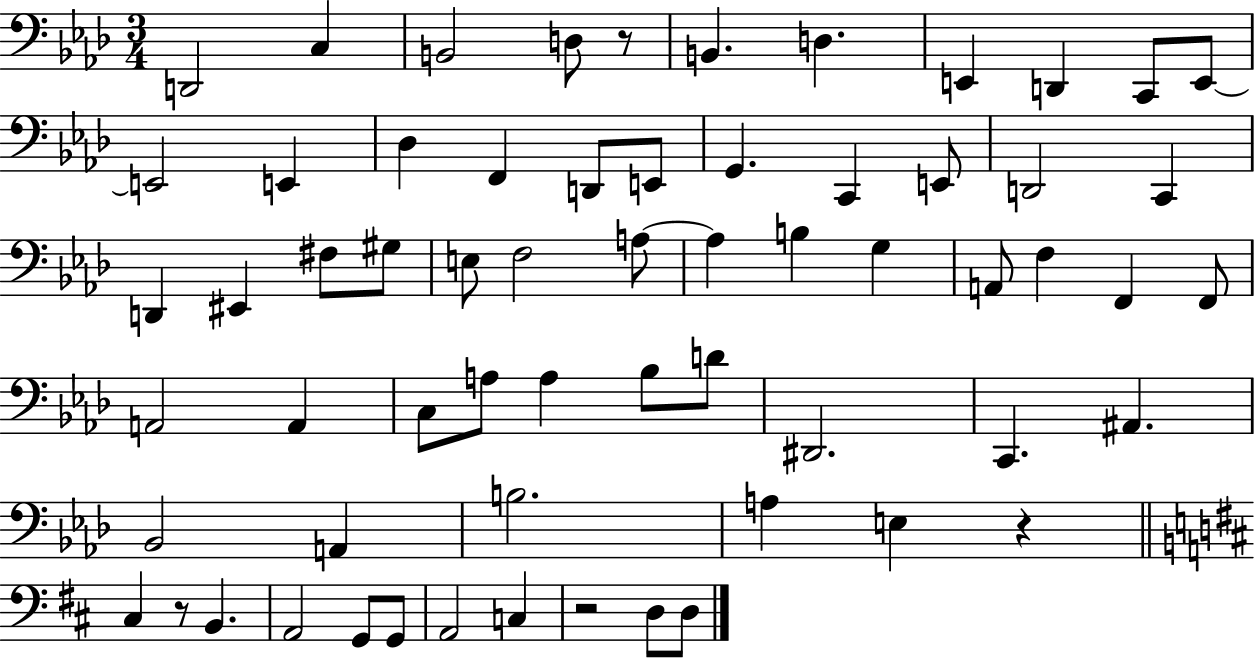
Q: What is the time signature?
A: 3/4